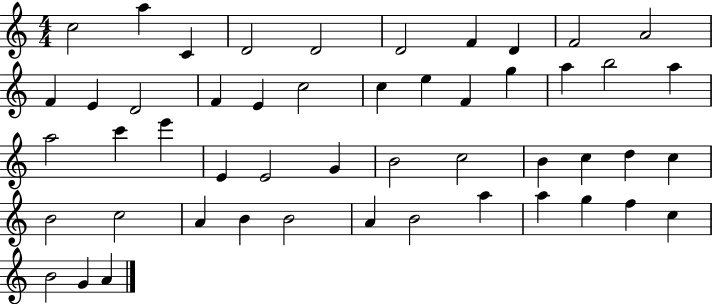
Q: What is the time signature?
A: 4/4